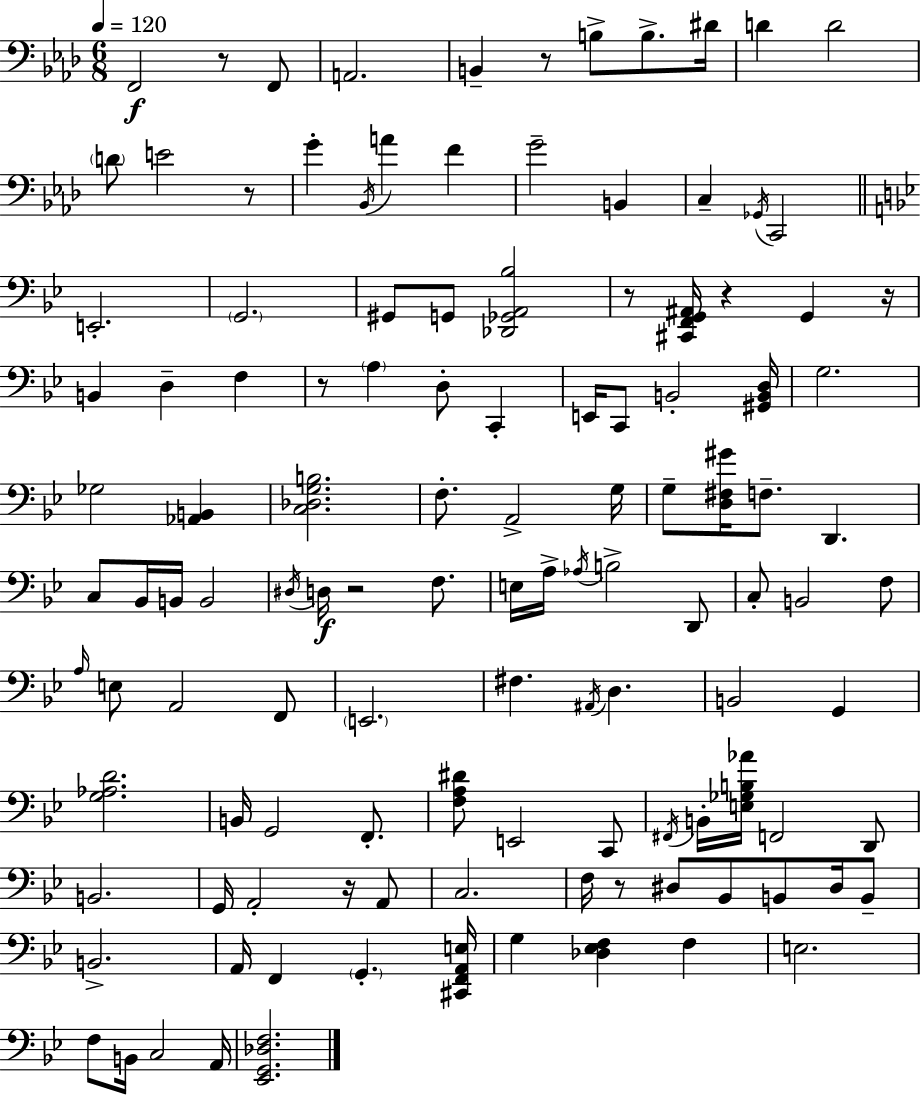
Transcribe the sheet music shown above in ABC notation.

X:1
T:
M:6/8
L:1/8
Q:1/4=120
K:Fm clef=bass
!f!F,,4 z F,, | =A,,6 | !tenuto!=B,,2 z !accent!=B, !accent!=B,3/2 ^D/2 | =D2 =D4 |
=D =E4 z | .G2 {/B,,/2} =A2 F2 | !tenuto!G4 =B,,2 | !tenuto!C,2 {/_G,,/2} C,,4 ||
K:Gm clef=bass
.=E,,6 | G,,6 | ^G,, =G,, [_D,,_G,,A,,B,]4 | z [^C,,F,,G,,^A,,]/2 z2 G,,2 z/2 |
=B,,2 !tenuto!D,2 F,2 | z A,2 .D, .C,,2 | =E,,/2 C,, .=B,,4 [^G,,=B,,D,]/2 | G,6 |
_G,4 [_A,,=B,,]2 | [C,_D,G,=B,]6 | .F,3/2 !accent!A,,4 G,/2 | !tenuto!G, [D,^F,^G]/2 !tenuto!=F,3/2 D,,3 |
C, B,,/2 =B,,/2 =B,,4 | {/^D,/2} !f!=D,/2 z4 F,3/2 | =E,/2 !accent!A,/2 {/_A,/2} !accent!=B,4 D,, | .C, =B,,4 F, |
{A,/2} =E, A,,4 F,, | =E,,6 | ^F,3 {/^A,,/2} D,3 | =B,,4 G,,2 |
[G,_A,D]6 | =B,,/2 G,,4 .F,,3/2 | [F,A,^D] =E,,4 C,, | {/^F,,/2} .=B,,/2 [=E,_G,=B,_A]/2 =F,,4 D,, |
=B,,6 | G,,/2 .A,,4 z/2 A,, | C,6 | F,/2 z ^D, B,, =B,, ^D,/2 !tenuto!=B,, |
!accent!=B,,6 | A,,/2 F,,2 .G,,3 [^C,,F,,A,,=E,]/2 | G,2 [_D,E,F,]2 F,2 | =E,6 |
F, =B,,/2 C,4 A,,/2 | [E,,G,,_D,F,]6 |]